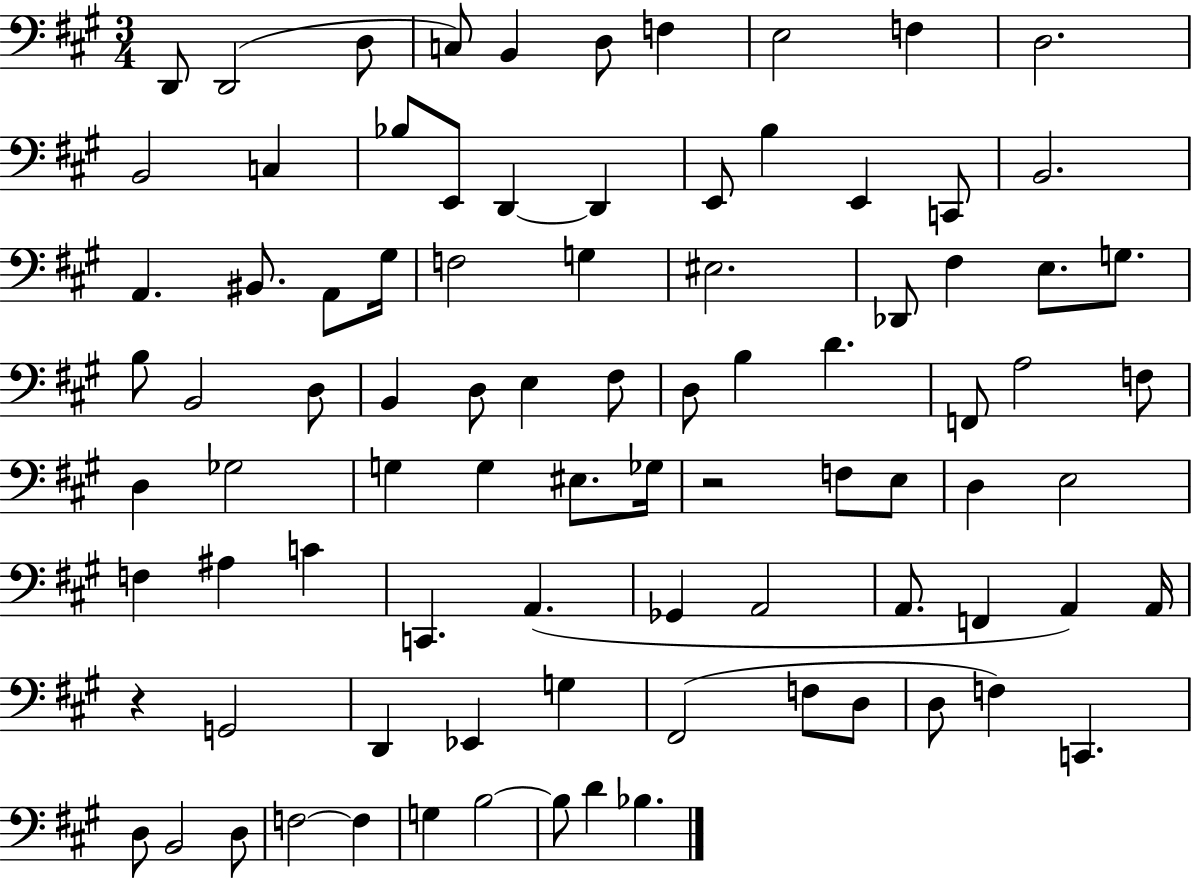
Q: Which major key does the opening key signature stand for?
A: A major